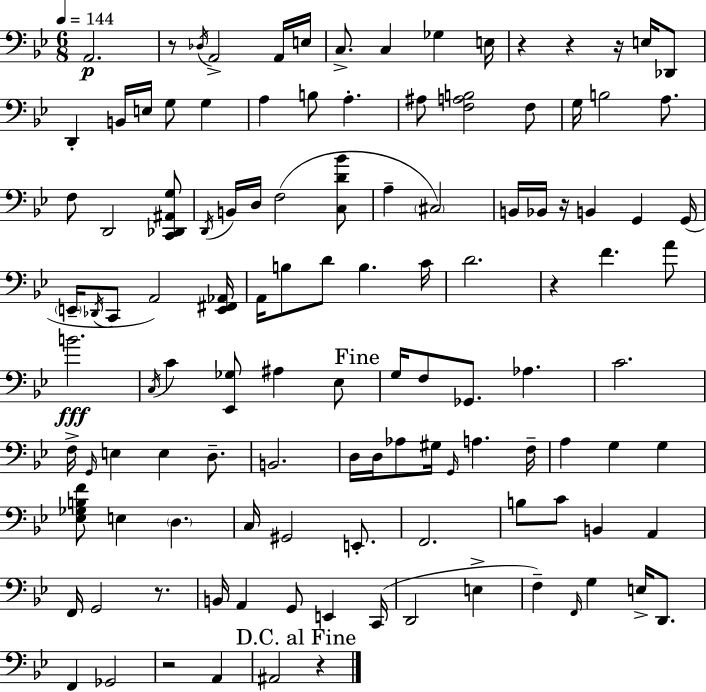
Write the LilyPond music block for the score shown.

{
  \clef bass
  \numericTimeSignature
  \time 6/8
  \key g \minor
  \tempo 4 = 144
  a,2.\p | r8 \acciaccatura { des16 } a,2-> a,16 e16 | c8.-> c4 ges4 e16 | r4 r4 r16 e16 des,8 | \break d,4-. b,16 e16 g8 g4 | a4 b8 a4.-. | ais8 <f a b>2 f8 | g16 b2 a8. | \break f8 d,2 <c, des, ais, g>8 | \acciaccatura { d,16 } b,16 d16 f2( <c d' bes'>8 | a4-- \parenthesize cis2) | b,16 bes,16 r16 b,4 g,4 g,16( | \break \parenthesize e,16-- \acciaccatura { des,16 } c,8 a,2) <e, fis, aes,>16 | a,16 b8 d'8 b4. c'16 | d'2. | r4 f'4. a'8 | \break b'2.\fff | \acciaccatura { c16 } c'4 <ees, ges>8 ais4 ees8 | \once \override Score.RehearsalMark.break-visibility = #begin-of-line-invisible \once \override Score.RehearsalMark.self-alignment-X = #RIGHT \mark "Fine" g16 f8 ges,8. aes4. | c'2. | \break f16-> \grace { g,16 } e4 e4 d8.-- | b,2. | d16 d16 aes8 gis16 \grace { g,16 } a4. f16-- | a4 g4 g4 | \break <ees ges b f'>8 e4 \parenthesize d4. | c16 gis,2 e,8.-. | f,2. | b8 c'8 b,4 a,4 | \break f,16 g,2 r8. | b,16 a,4 g,8 e,4 c,16( | d,2 e4-> | f4--) \grace { f,16 } g4 e16-> d,8. | \break f,4 ges,2 | r2 a,4 | ais,2 r4 | \once \override Score.RehearsalMark.break-visibility = #begin-of-line-invisible \once \override Score.RehearsalMark.self-alignment-X = #RIGHT \mark "D.C. al Fine" \bar "|."
}